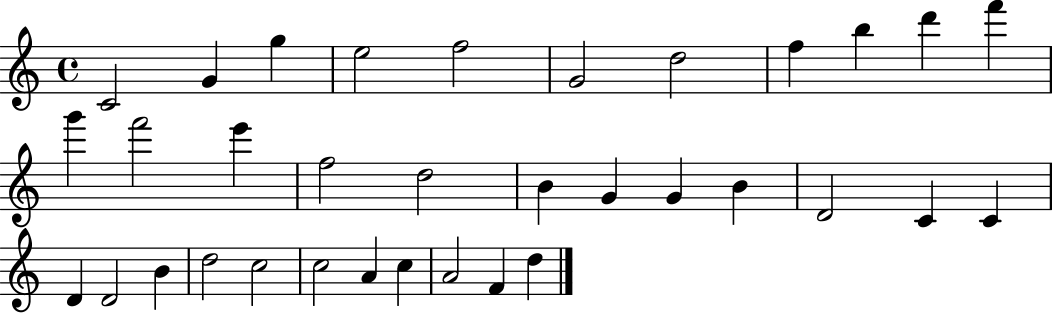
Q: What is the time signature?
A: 4/4